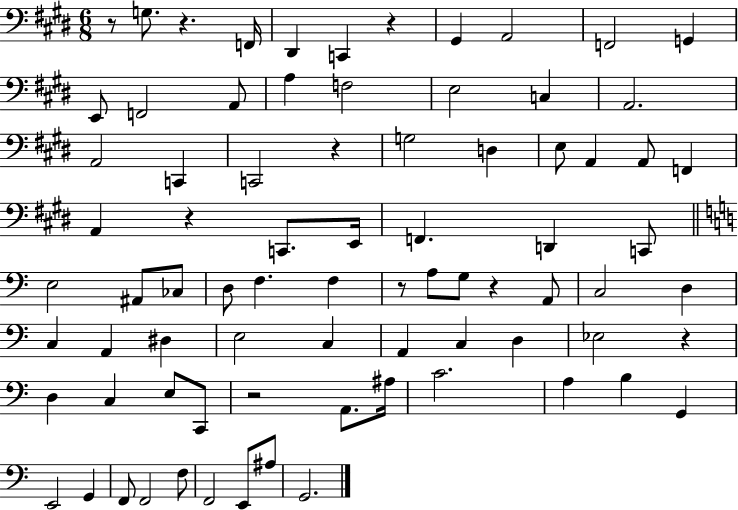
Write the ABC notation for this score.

X:1
T:
M:6/8
L:1/8
K:E clef=bass
z =G,3/2 z3 =F,,/2 | D,,2 =C,,2 z2 | G,,2 A,,4 | =F,,4 =G,,2 |
E,, =F,,4 A,, | A,2 =F,4 | E,4 =C,2 | A,,6 |
A,,4 =C,,2 | =C,,4 z2 | =G,4 =D,2 | E, A,,2 A,, =F,,2 |
A,,2 z2 =C,,3/2 E,,/2 | =F,,3 =D,,2 =C,, ||
K:C clef=bass
E,4 ^A,, _C, | D, F,3 F,2 | z A, G, z2 A,, | C,4 D,2 |
C,2 A,,2 ^D,2 | E,4 C,2 | A,,2 C,2 D,2 | _E,4 z2 |
D,2 C,2 E, C,, | z4 A,,3/2 ^A,/2 | C6 | A,2 B,2 G,,2 |
E,,4 G,,2 | F,, F,,4 F, | F,,4 E,, ^A, | G,,6 |]